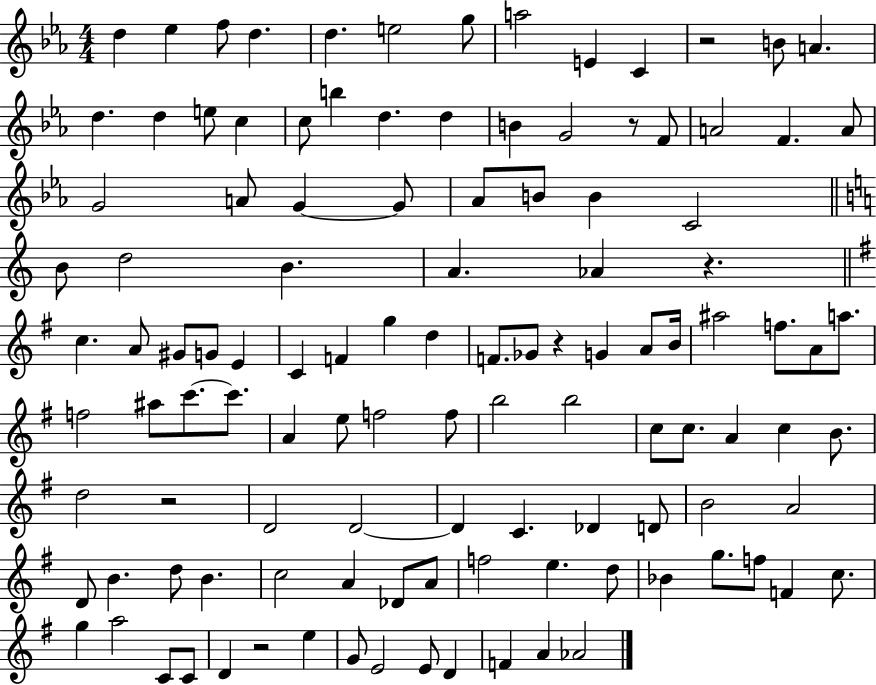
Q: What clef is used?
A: treble